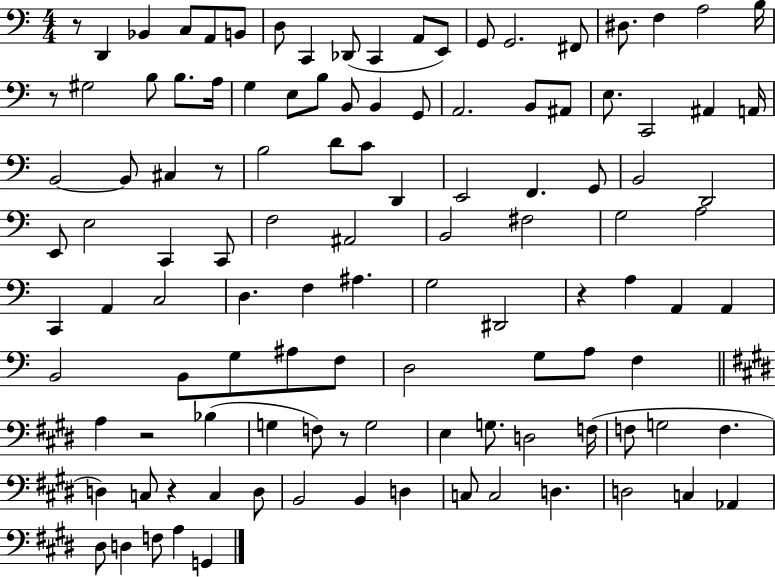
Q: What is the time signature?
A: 4/4